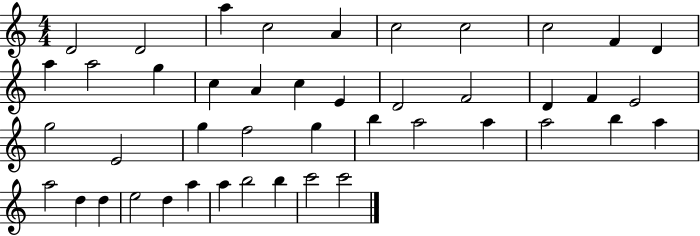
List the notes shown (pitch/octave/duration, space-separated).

D4/h D4/h A5/q C5/h A4/q C5/h C5/h C5/h F4/q D4/q A5/q A5/h G5/q C5/q A4/q C5/q E4/q D4/h F4/h D4/q F4/q E4/h G5/h E4/h G5/q F5/h G5/q B5/q A5/h A5/q A5/h B5/q A5/q A5/h D5/q D5/q E5/h D5/q A5/q A5/q B5/h B5/q C6/h C6/h